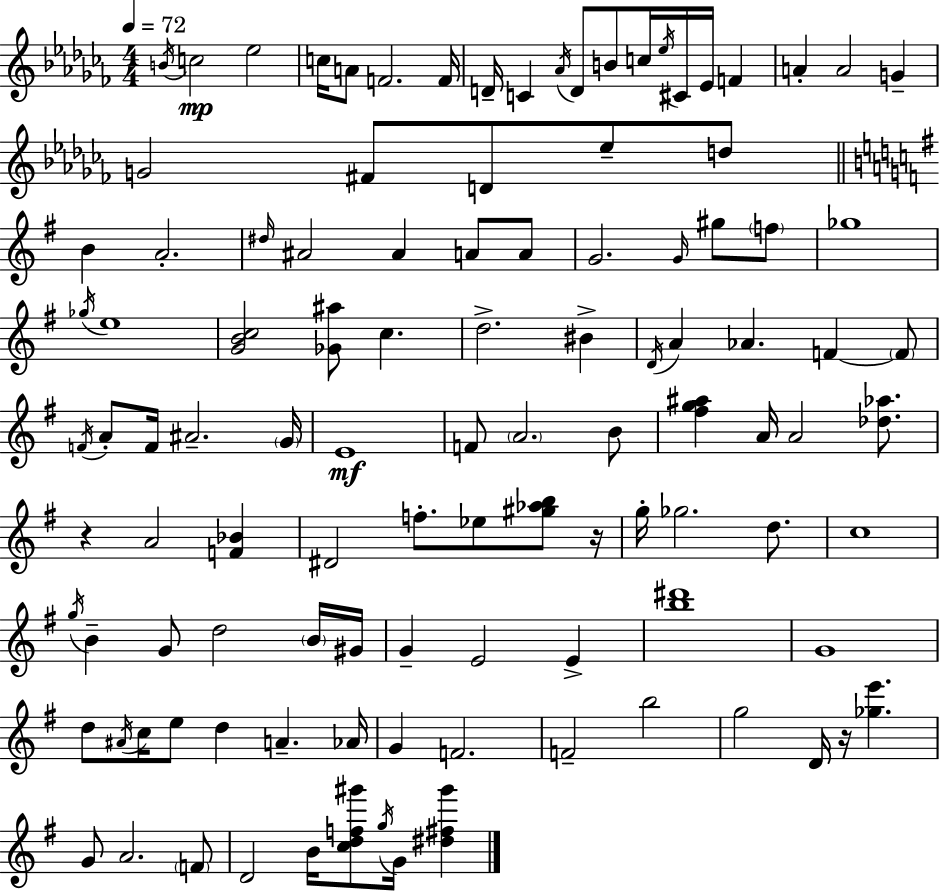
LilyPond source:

{
  \clef treble
  \numericTimeSignature
  \time 4/4
  \key aes \minor
  \tempo 4 = 72
  \acciaccatura { b'16 }\mp c''2 ees''2 | c''16 a'8 f'2. f'16 | d'16-- c'4 \acciaccatura { aes'16 } d'8 b'8 c''16 \acciaccatura { ees''16 } cis'16 ees'16 f'4 | a'4-. a'2 g'4-- | \break g'2 fis'8 d'8 ees''8-- d''8 | \bar "||" \break \key g \major b'4 a'2.-. | \grace { dis''16 } ais'2 ais'4 a'8 a'8 | g'2. \grace { g'16 } gis''8 \parenthesize f''8 | ges''1 | \break \acciaccatura { ges''16 } e''1 | <g' b' c''>2 <ges' ais''>8 c''4. | d''2.-> bis'4-> | \acciaccatura { d'16 } a'4 aes'4. f'4~ \parenthesize f'8 | \break \acciaccatura { f'16 } a'8-. f'16 ais'2.-- \parenthesize g'16 | e'1\mf | f'8 \parenthesize a'2. b'8 | <fis'' g'' ais''>4 a'16 a'2 <des'' aes''>8. | \break r4 a'2 <f' bes'>4 | dis'2 f''8.-. ees''8 <gis'' aes'' b''>8 r16 | g''16-. ges''2. d''8. | c''1 | \break \acciaccatura { g''16 } b'4-- g'8 d''2 \parenthesize b'16 gis'16 | g'4-- e'2 e'4-> | <b'' dis'''>1 | g'1 | \break d''8 \acciaccatura { ais'16 } c''16 e''8 d''4 a'4.-- aes'16 | g'4 f'2. | f'2-- b''2 | g''2 d'16 r16 <ges'' e'''>4. | \break g'8 a'2. \parenthesize f'8 | d'2 b'16 <c'' d'' f'' gis'''>8 \acciaccatura { g''16 } g'16 <dis'' fis'' gis'''>4 | \bar "|."
}